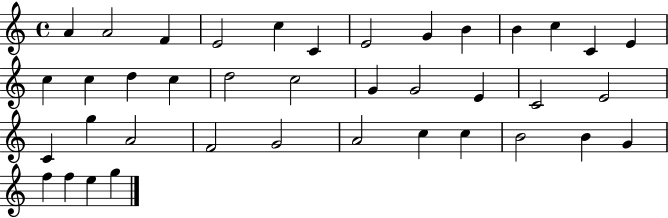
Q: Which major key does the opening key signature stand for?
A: C major